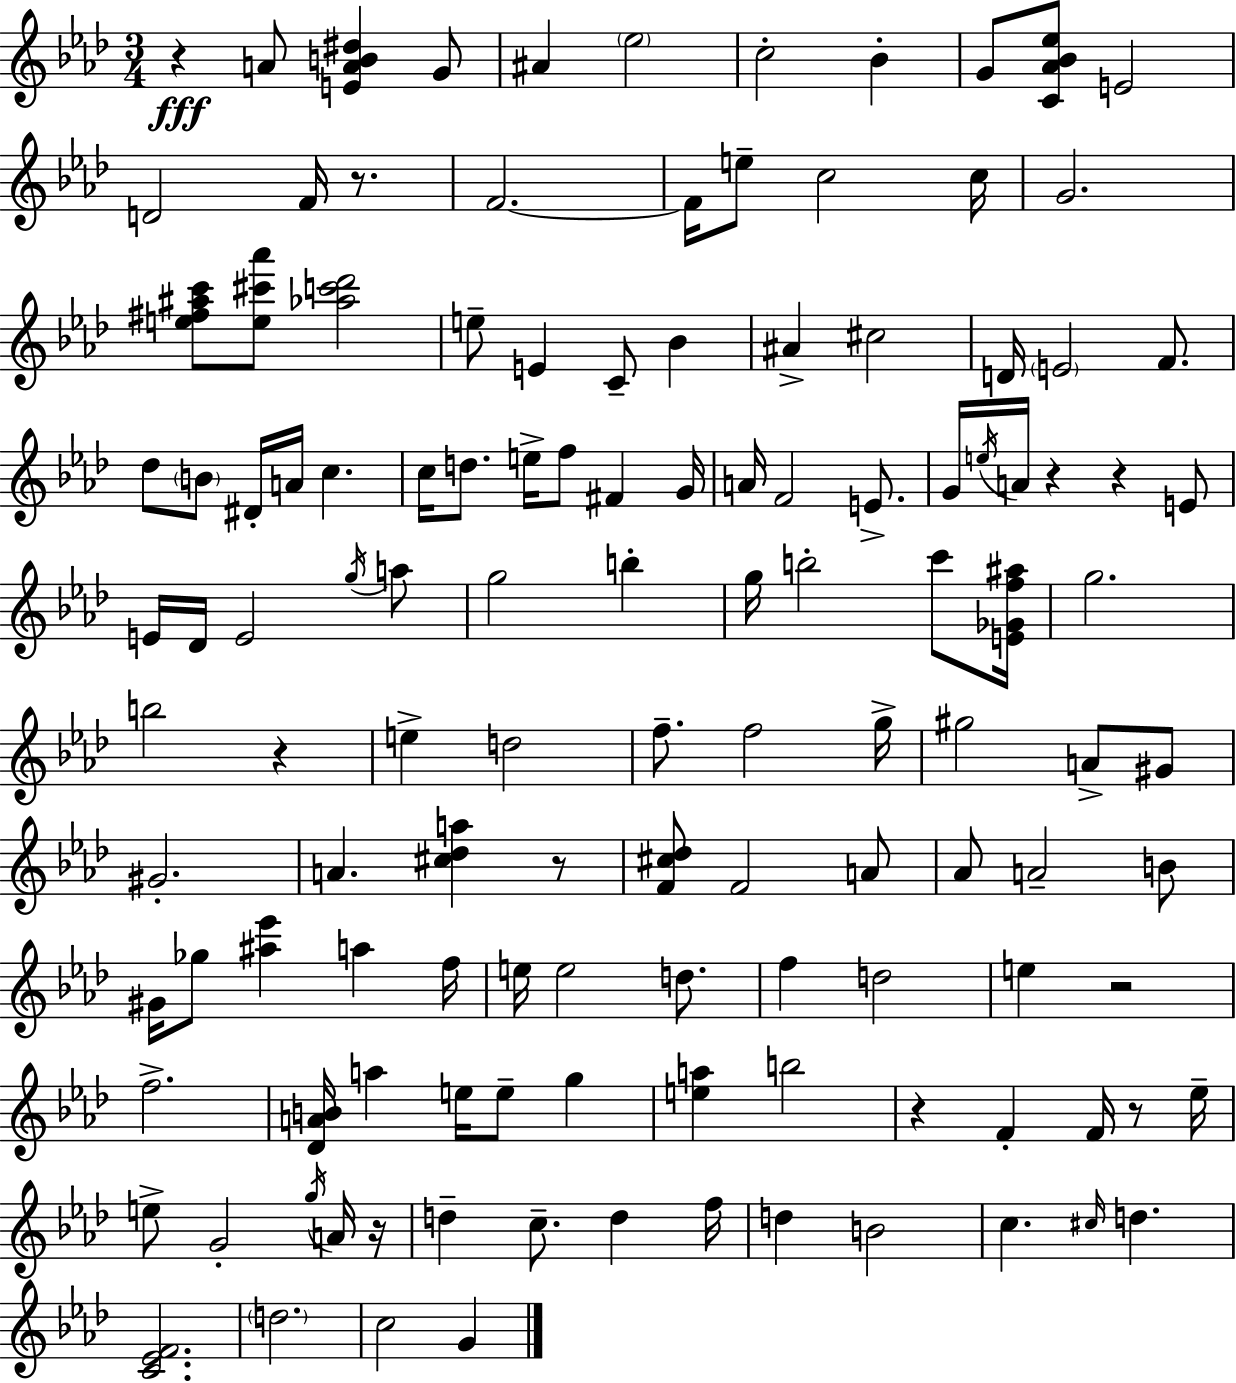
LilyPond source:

{
  \clef treble
  \numericTimeSignature
  \time 3/4
  \key aes \major
  r4\fff a'8 <e' a' b' dis''>4 g'8 | ais'4 \parenthesize ees''2 | c''2-. bes'4-. | g'8 <c' aes' bes' ees''>8 e'2 | \break d'2 f'16 r8. | f'2.~ | f'16 e''8-- c''2 c''16 | g'2. | \break <e'' fis'' ais'' c'''>8 <e'' cis''' aes'''>8 <aes'' c''' des'''>2 | e''8-- e'4 c'8-- bes'4 | ais'4-> cis''2 | d'16 \parenthesize e'2 f'8. | \break des''8 \parenthesize b'8 dis'16-. a'16 c''4. | c''16 d''8. e''16-> f''8 fis'4 g'16 | a'16 f'2 e'8.-> | g'16 \acciaccatura { e''16 } a'16 r4 r4 e'8 | \break e'16 des'16 e'2 \acciaccatura { g''16 } a''8 | g''2 b''4-. | g''16 b''2-. c'''8 <e' ges' f'' ais''>16 | g''2. | \break b''2 r4 | e''4-> d''2 | f''8.-- f''2 g''16-> | gis''2 a'8-> gis'8 | \break gis'2.-. | a'4. <cis'' des'' a''>4 r8 | <f' cis'' des''>8 f'2 a'8 | aes'8 a'2-- b'8 | \break gis'16 ges''8 <ais'' ees'''>4 a''4 f''16 | e''16 e''2 d''8. | f''4 d''2 | e''4 r2 | \break f''2.-> | <des' a' b'>16 a''4 e''16 e''8-- g''4 | <e'' a''>4 b''2 | r4 f'4-. f'16 r8 ees''16-- | \break e''8-> g'2-. \acciaccatura { g''16 } a'16 r16 | d''4-- c''8.-- d''4 f''16 | d''4 b'2 | c''4. \grace { cis''16 } d''4. | \break <c' ees' f'>2. | \parenthesize d''2. | c''2 g'4 | \bar "|."
}